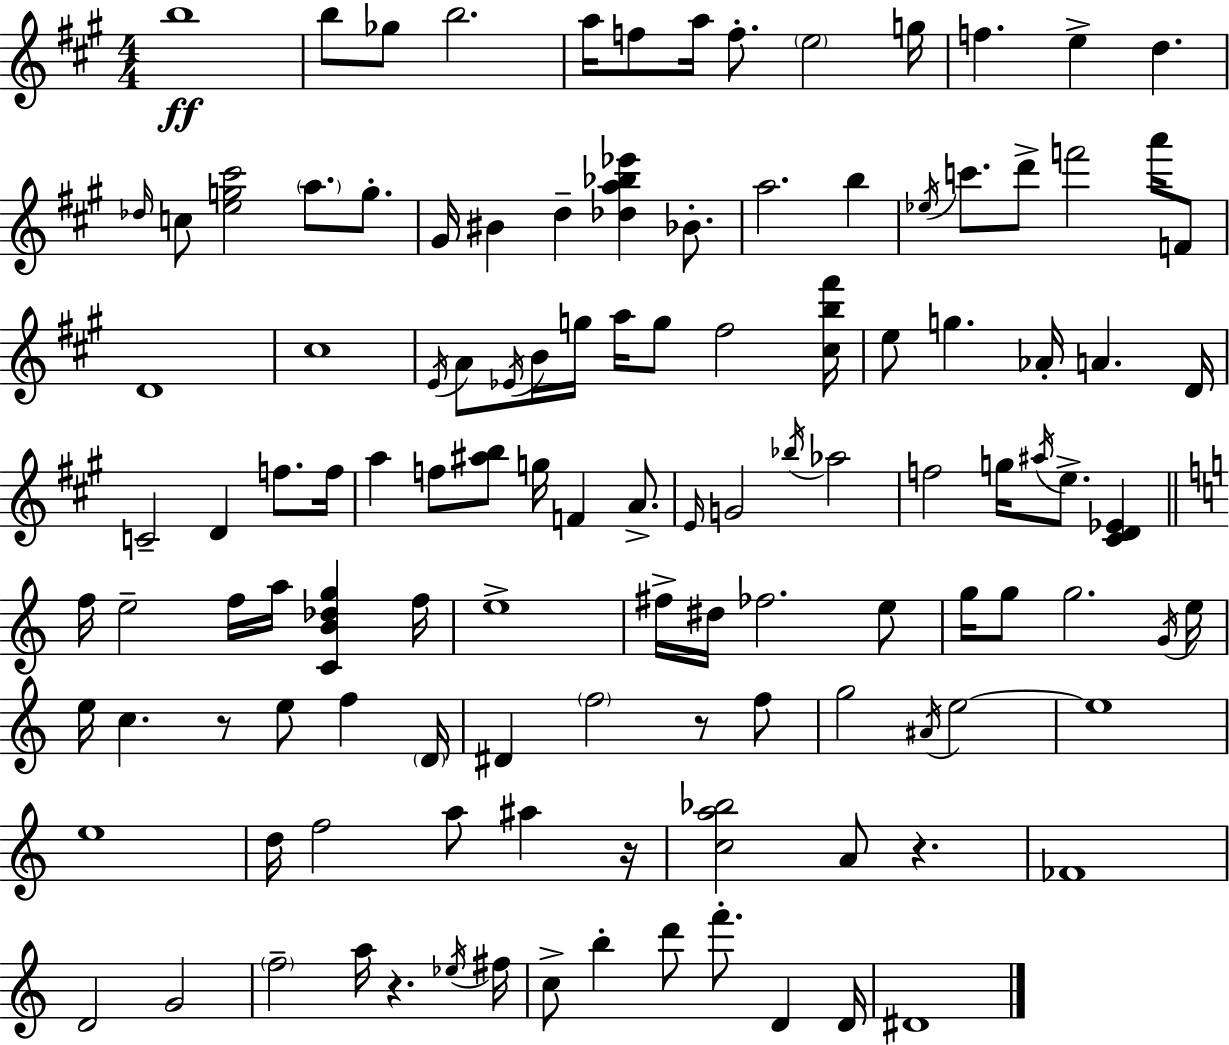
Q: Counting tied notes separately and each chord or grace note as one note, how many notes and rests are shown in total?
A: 120